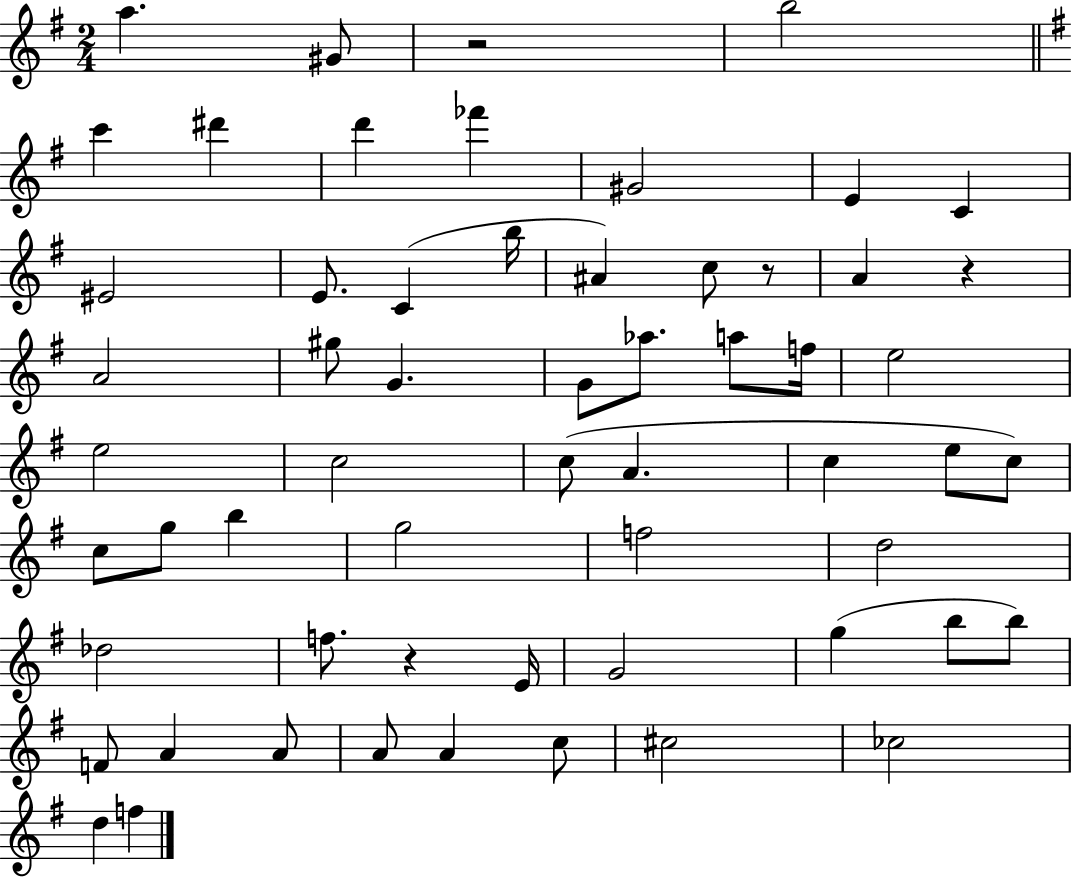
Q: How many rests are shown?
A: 4